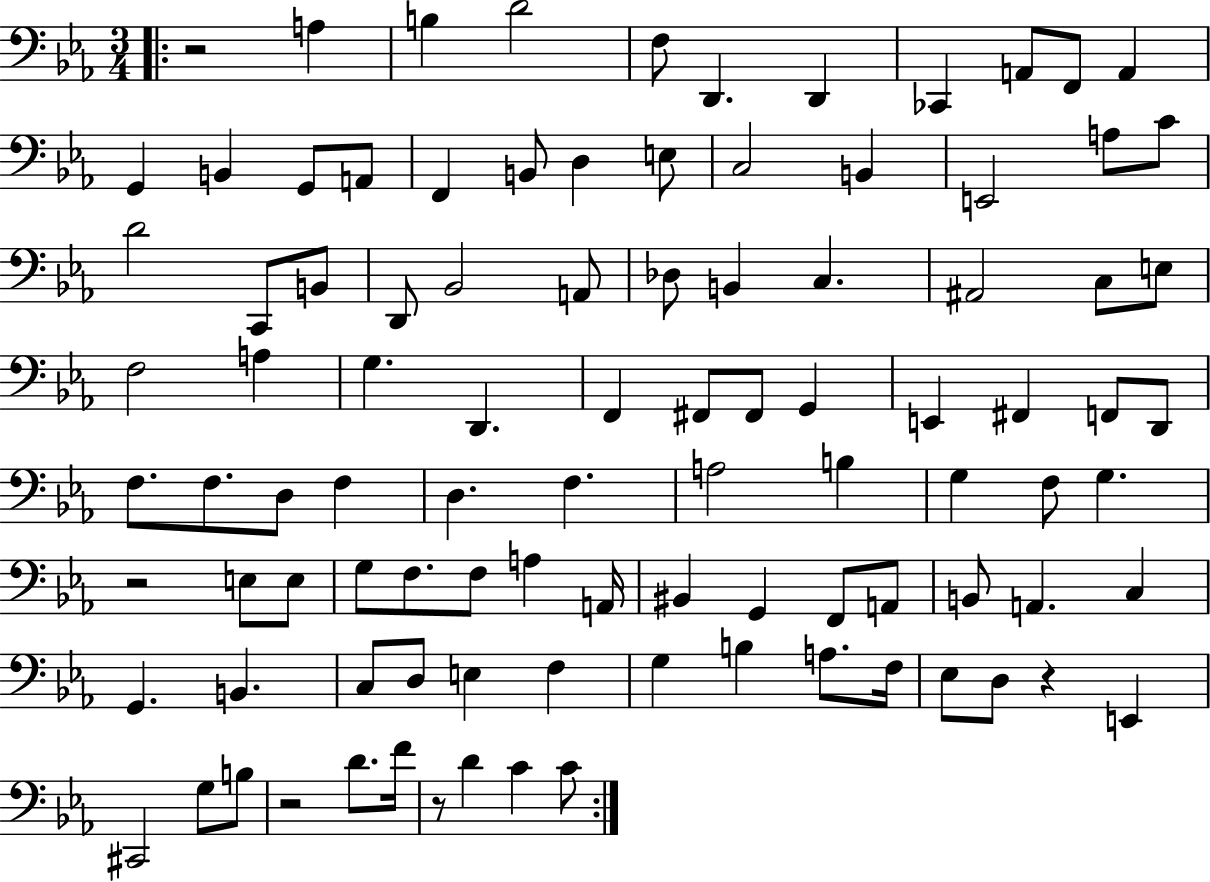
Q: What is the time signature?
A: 3/4